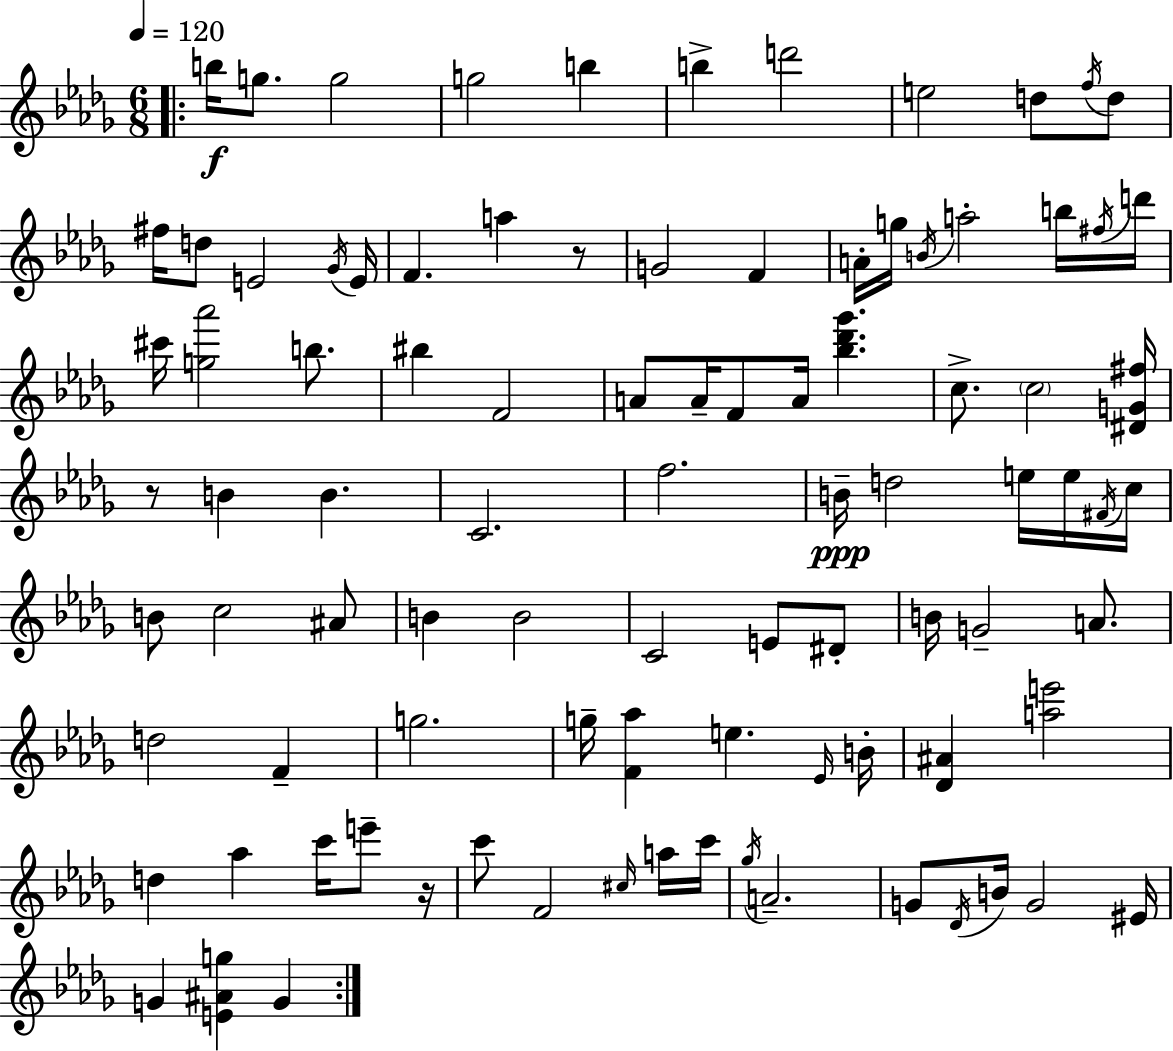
{
  \clef treble
  \numericTimeSignature
  \time 6/8
  \key bes \minor
  \tempo 4 = 120
  \repeat volta 2 { \bar ".|:" b''16\f g''8. g''2 | g''2 b''4 | b''4-> d'''2 | e''2 d''8 \acciaccatura { f''16 } d''8 | \break fis''16 d''8 e'2 \acciaccatura { ges'16 } e'16 | f'4. a''4 r8 | g'2 f'4 | a'16-. g''16 \acciaccatura { b'16 } a''2-. b''16 \acciaccatura { fis''16 } d'''16 | \break cis'''16 <g'' aes'''>2 b''8. | bis''4 f'2 | a'8 a'16-- f'8 a'16 <bes'' des''' ges'''>4. | c''8.-> \parenthesize c''2 <dis' g' fis''>16 | \break r8 b'4 b'4. | c'2. | f''2. | b'16--\ppp d''2 e''16 e''16 \acciaccatura { fis'16 } c''16 | \break b'8 c''2 ais'8 | b'4 b'2 | c'2 e'8 dis'8-. | b'16 g'2-- a'8. | \break d''2 f'4-- | g''2. | g''16-- <f' aes''>4 e''4. \grace { ees'16 } b'16-. | <des' ais'>4 <a'' e'''>2 | \break d''4 aes''4 c'''16 e'''8-- r16 | c'''8 f'2 \grace { cis''16 } a''16 c'''16 | \acciaccatura { ges''16 } a'2.-- | g'8 \acciaccatura { des'16 } b'16 g'2 eis'16 | \break g'4 <e' ais' g''>4 g'4 | }
}